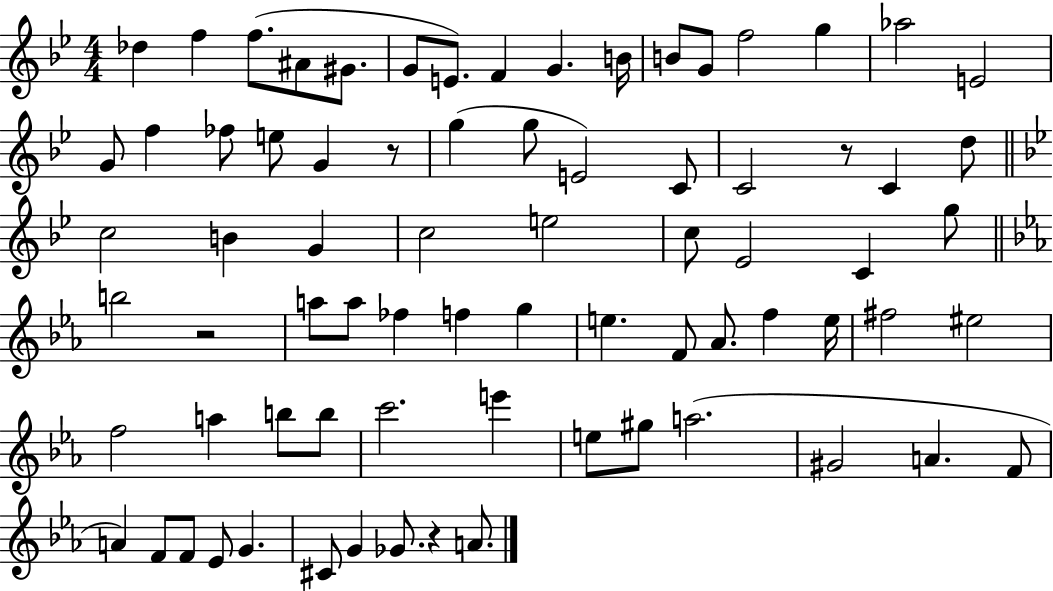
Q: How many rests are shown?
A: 4